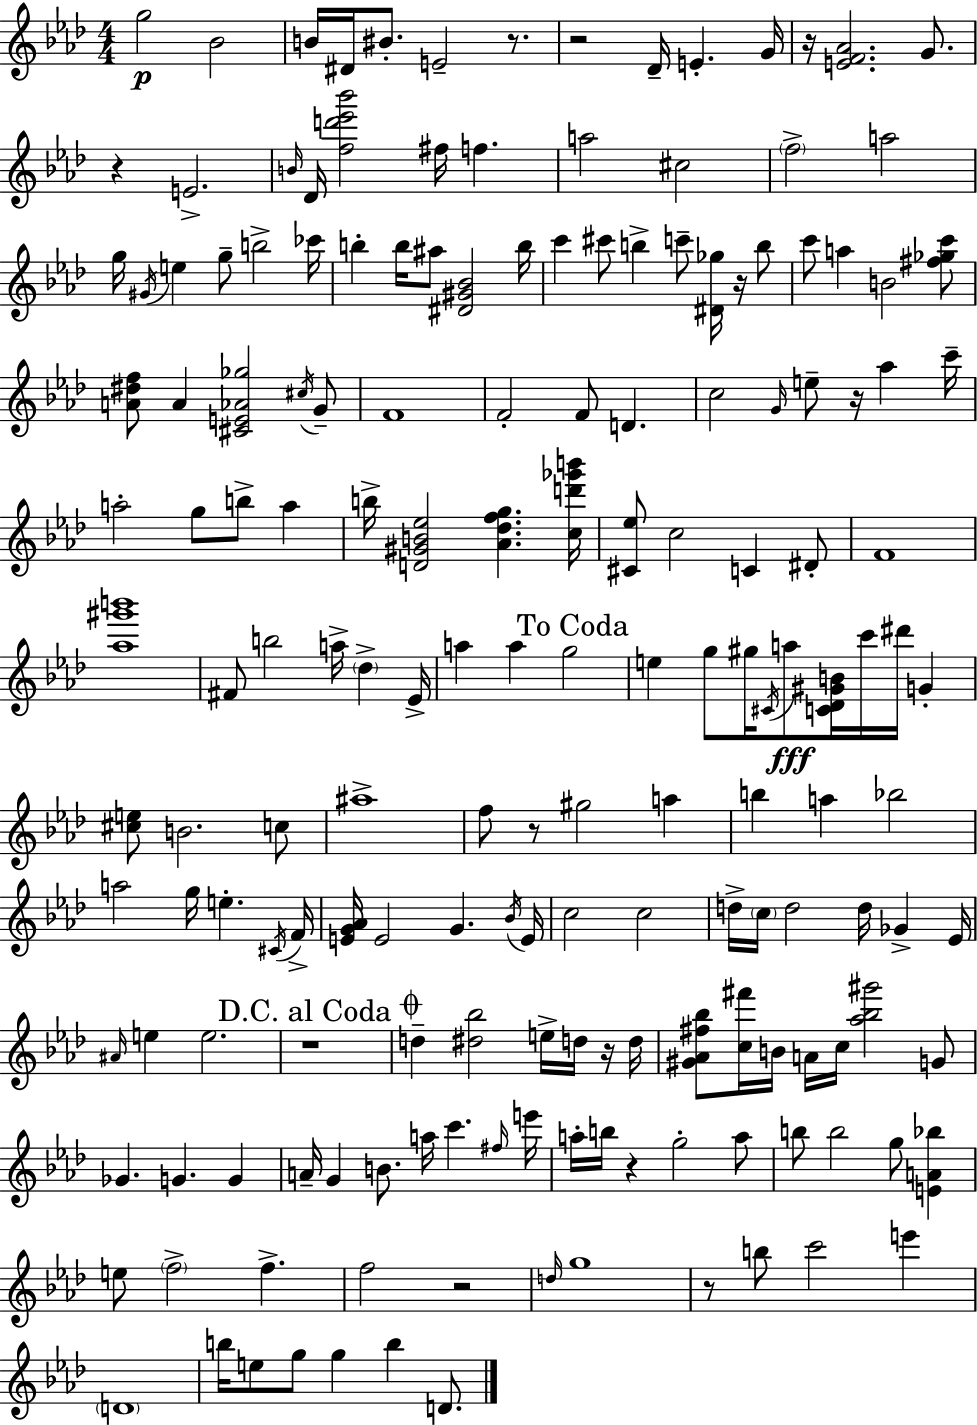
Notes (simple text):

G5/h Bb4/h B4/s D#4/s B#4/e. E4/h R/e. R/h Db4/s E4/q. G4/s R/s [E4,F4,Ab4]/h. G4/e. R/q E4/h. {B4/s} Db4/s [F5,D6,Eb6,Bb6]/h F#5/s F5/q. A5/h C#5/h F5/h A5/h G5/s {G#4/s} E5/q G5/e B5/h Cb6/s B5/q B5/s A#5/e [D#4,G#4,Bb4]/h B5/s C6/q C#6/e B5/q C6/e [D#4,Gb5]/s R/s B5/e C6/e A5/q B4/h [F#5,Gb5,C6]/e [A4,D#5,F5]/e A4/q [C#4,E4,Ab4,Gb5]/h {C#5/s} G4/e F4/w F4/h F4/e D4/q. C5/h {G4/s} E5/e R/s Ab5/q C6/s A5/h G5/e B5/e A5/q B5/s [D4,G#4,B4,Eb5]/h [Ab4,Db5,F5,G5]/q. [C5,D6,Gb6,B6]/s [C#4,Eb5]/e C5/h C4/q D#4/e F4/w [Ab5,G#6,B6]/w F#4/e B5/h A5/s Db5/q Eb4/s A5/q A5/q G5/h E5/q G5/e G#5/s {C#4/s} A5/e [C4,Db4,G#4,B4]/s C6/s D#6/s G4/q [C#5,E5]/e B4/h. C5/e A#5/w F5/e R/e G#5/h A5/q B5/q A5/q Bb5/h A5/h G5/s E5/q. {C#4/s} F4/s [E4,G4,Ab4]/s E4/h G4/q. {Bb4/s} E4/s C5/h C5/h D5/s C5/s D5/h D5/s Gb4/q Eb4/s {A#4/s} E5/q E5/h. R/w D5/q [D#5,Bb5]/h E5/s D5/s R/s D5/s [G#4,Ab4,F#5,Bb5]/e [C5,F#6]/s B4/s A4/s C5/s [Ab5,Bb5,G#6]/h G4/e Gb4/q. G4/q. G4/q A4/s G4/q B4/e. A5/s C6/q. {F#5/s} E6/s A5/s B5/s R/q G5/h A5/e B5/e B5/h G5/e [E4,A4,Bb5]/q E5/e F5/h F5/q. F5/h R/h {D5/s} G5/w R/e B5/e C6/h E6/q D4/w B5/s E5/e G5/e G5/q B5/q D4/e.